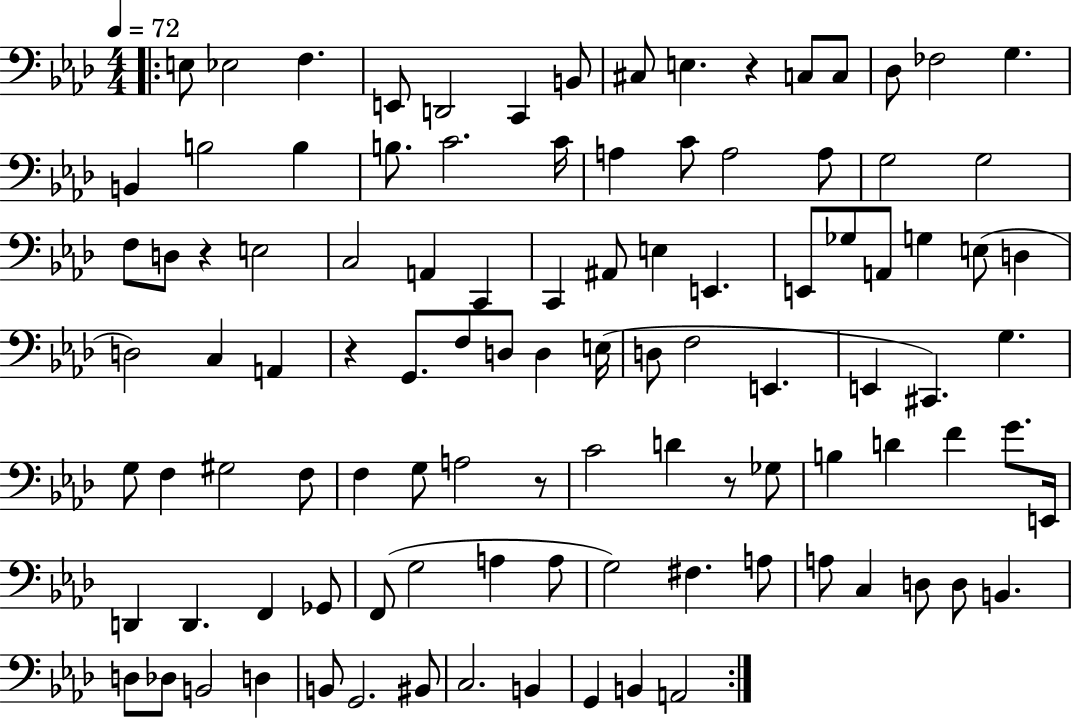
X:1
T:
M:4/4
L:1/8
Q:1/4=72
K:Ab clef=bass
|: =E, _E,4 F,3 | =E,, =D,,4 C,,2 =B,, | ^C, =E,3 z2 =C, =C, | D, _F,4 G,3 |
=B,,2 =B,4 =B,2 | =B,3/2 C6 C/2 | =A,2 C =A,4 =A, | G,4 G,4 |
F, =D, z2 =E,4 | C,4 =A,,2 C,,2 | C,,2 ^A,, =E,2 =E,,3 | =E,, _G, =A,, =G,2 (=E, =D,2 |
=D,4) C,2 =A,,2 | z2 G,,3/2 F, =D, =D,2 (=E,/2 | =D, F,4 =E,,3 | =E,,2 ^C,,3) G,3 |
G, F,2 ^G,4 F, | F,2 G, =A,4 z | C4 =D2 z _G, | =B,2 =D2 F2 G3/2 =E,,/2 |
=D,,2 =D,,3 F,,2 _G,, | (F,, G,4 =A,2 =A, | G,4) ^F,3 =A, | =A, C,2 =D, =D, =B,,3 |
=D, _D, =B,,4 =D,2 | =B,, G,,6 ^B,, | C,6 =B,,2 | G,,2 =B,,2 =A,,4 :|